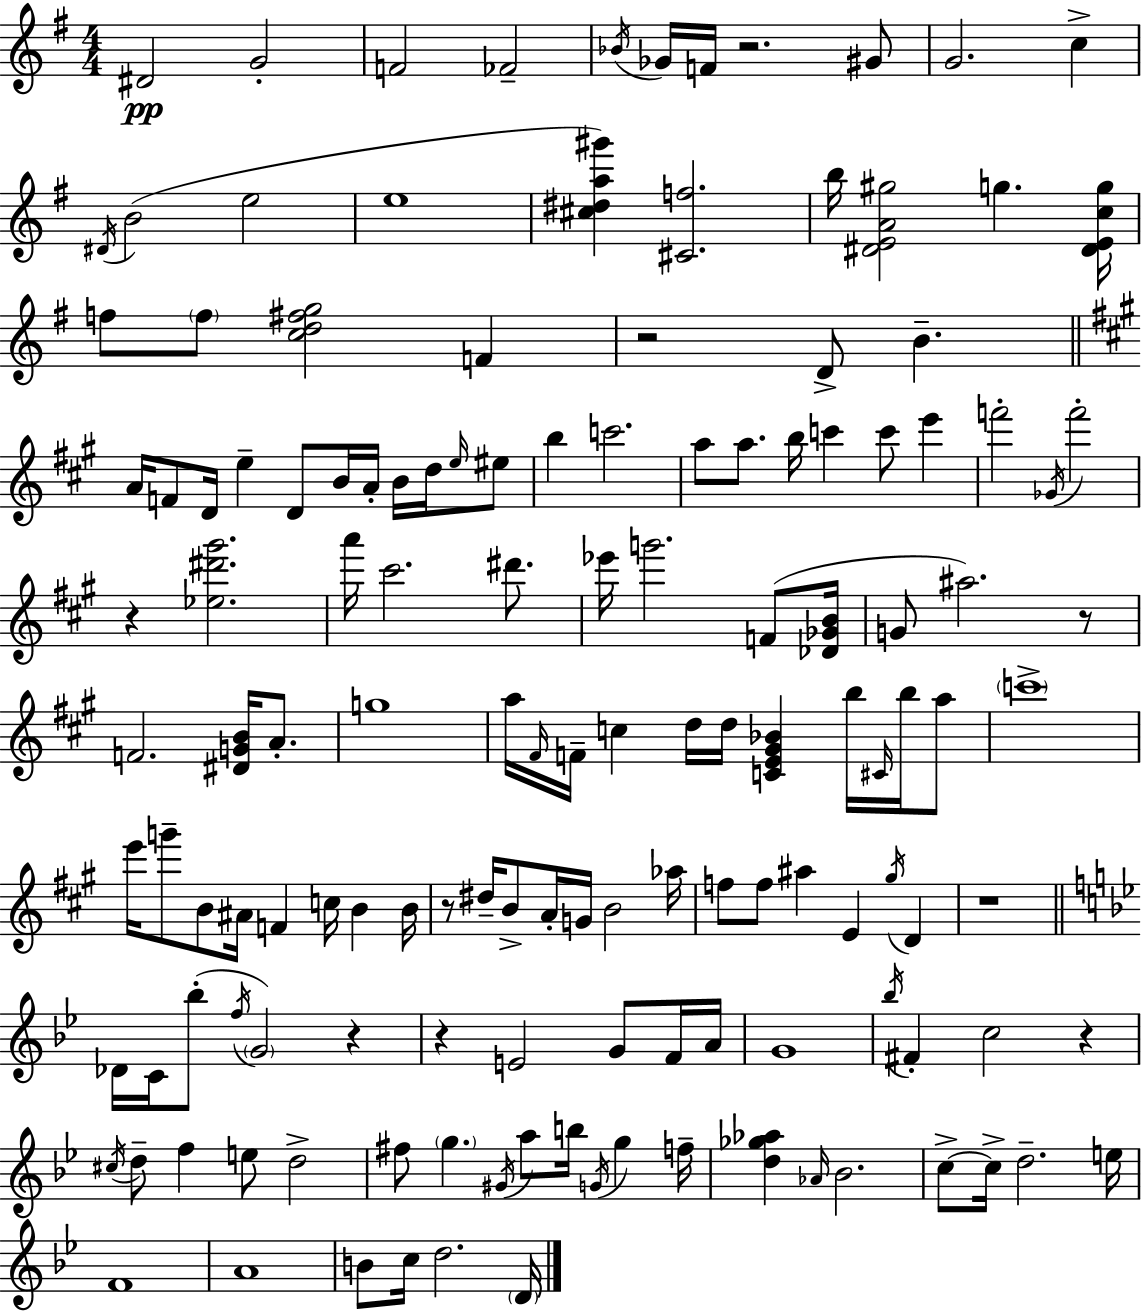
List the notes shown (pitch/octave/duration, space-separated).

D#4/h G4/h F4/h Fb4/h {Bb4/s} Gb4/s F4/s R/h. G#4/e G4/h. C5/q {D#4/s} B4/h E5/h E5/w [C#5,D#5,A5,G#6]/q [C#4,F5]/h. B5/s [D#4,E4,A4,G#5]/h G5/q. [D#4,E4,C5,G5]/s F5/e F5/e [C5,D5,F#5,G5]/h F4/q R/h D4/e B4/q. A4/s F4/e D4/s E5/q D4/e B4/s A4/s B4/s D5/s {E5/s} E#5/e B5/q C6/h. A5/e A5/e. B5/s C6/q C6/e E6/q F6/h {Gb4/s} F6/h R/q [Eb5,D#6,G#6]/h. A6/s C#6/h. D#6/e. Eb6/s G6/h. F4/e [Db4,Gb4,B4]/s G4/e A#5/h. R/e F4/h. [D#4,G4,B4]/s A4/e. G5/w A5/s {F#4/s} F4/s C5/q D5/s D5/s [C4,E4,G#4,Bb4]/q B5/s {C#4/s} B5/s A5/e C6/w E6/s G6/e B4/e A#4/s F4/q C5/s B4/q B4/s R/e D#5/s B4/e A4/s G4/s B4/h Ab5/s F5/e F5/e A#5/q E4/q {G#5/s} D4/q R/w Db4/s C4/s Bb5/e {F5/s} G4/h R/q R/q E4/h G4/e F4/s A4/s G4/w {Bb5/s} F#4/q C5/h R/q {C#5/s} D5/e F5/q E5/e D5/h F#5/e G5/q. {G#4/s} A5/e B5/s {G4/s} G5/q F5/s [D5,Gb5,Ab5]/q {Ab4/s} Bb4/h. C5/e C5/s D5/h. E5/s F4/w A4/w B4/e C5/s D5/h. D4/s